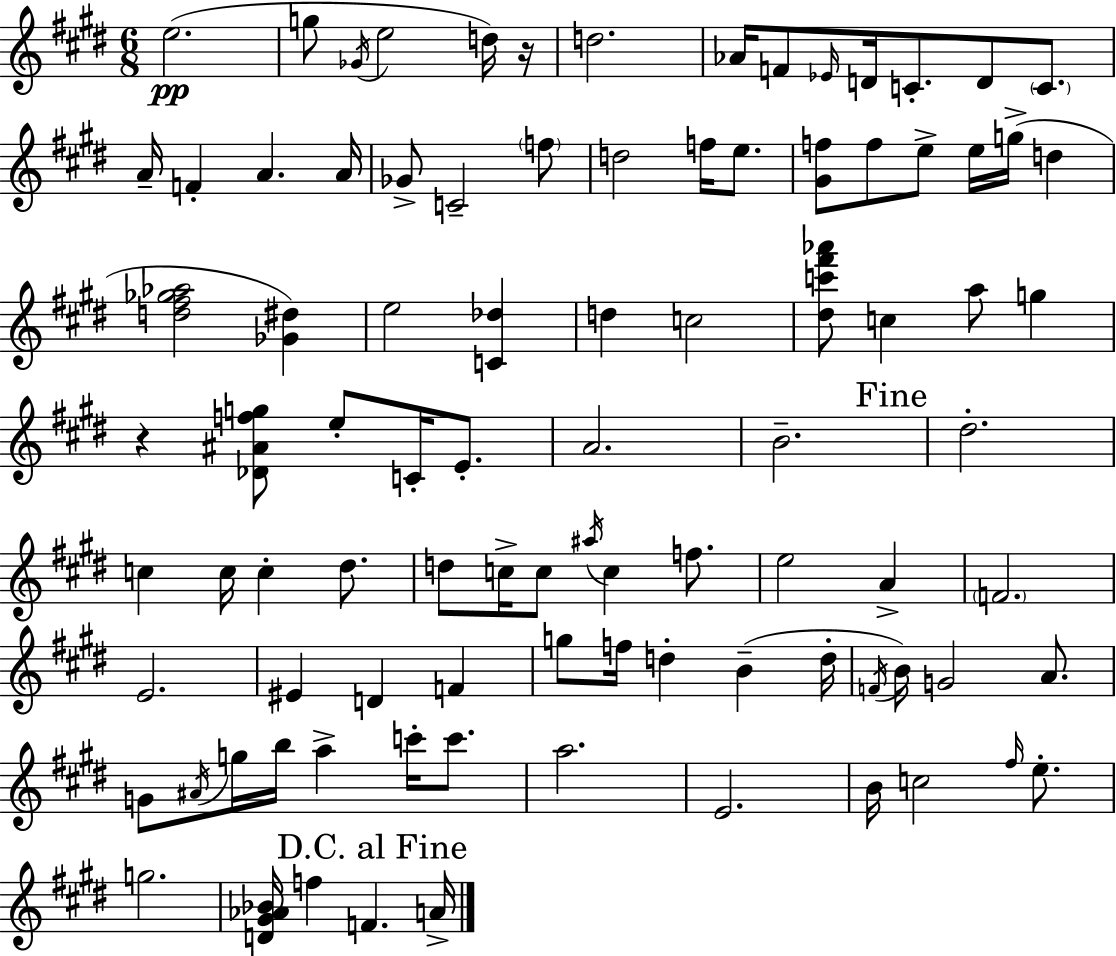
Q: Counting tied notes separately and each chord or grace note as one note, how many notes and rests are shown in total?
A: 92